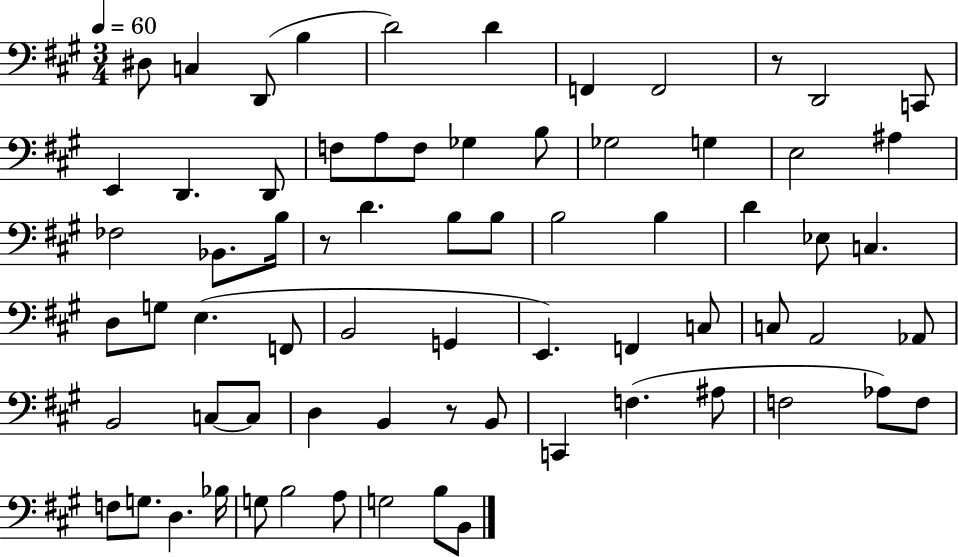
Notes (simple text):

D#3/e C3/q D2/e B3/q D4/h D4/q F2/q F2/h R/e D2/h C2/e E2/q D2/q. D2/e F3/e A3/e F3/e Gb3/q B3/e Gb3/h G3/q E3/h A#3/q Fb3/h Bb2/e. B3/s R/e D4/q. B3/e B3/e B3/h B3/q D4/q Eb3/e C3/q. D3/e G3/e E3/q. F2/e B2/h G2/q E2/q. F2/q C3/e C3/e A2/h Ab2/e B2/h C3/e C3/e D3/q B2/q R/e B2/e C2/q F3/q. A#3/e F3/h Ab3/e F3/e F3/e G3/e. D3/q. Bb3/s G3/e B3/h A3/e G3/h B3/e B2/e